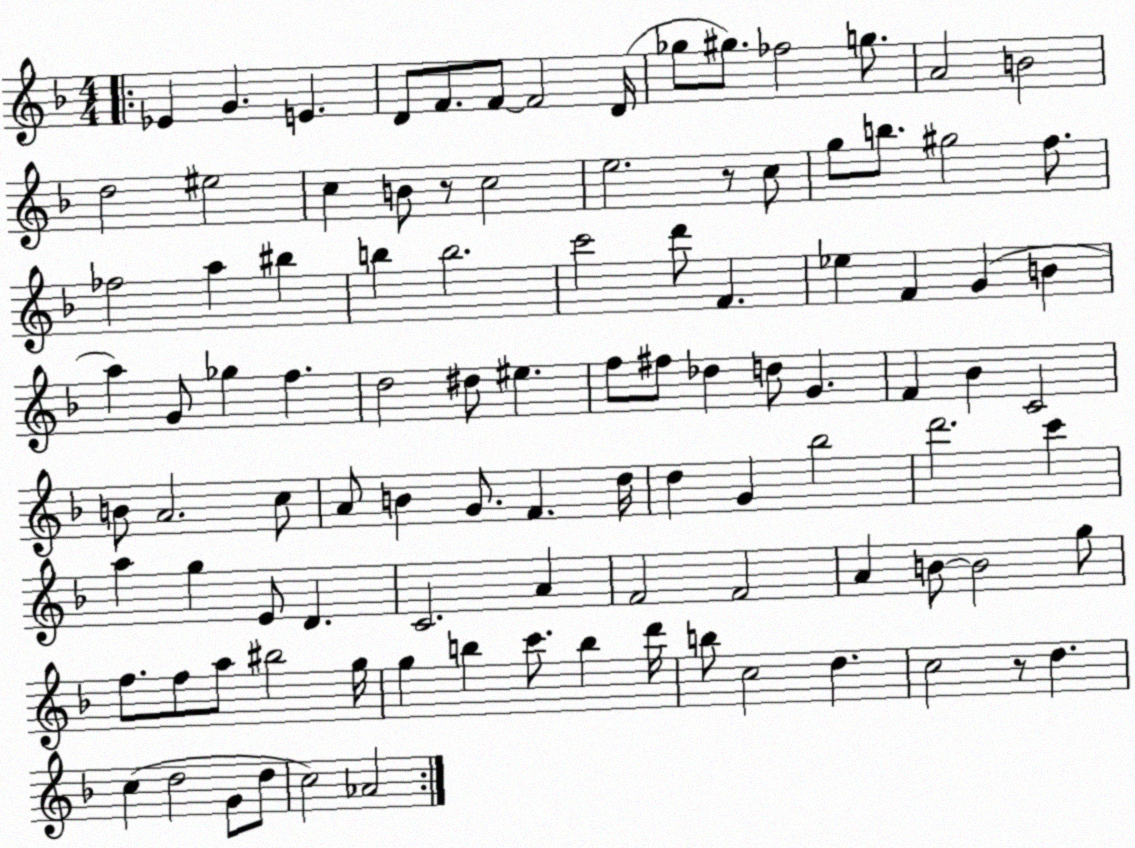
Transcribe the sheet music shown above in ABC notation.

X:1
T:
M:4/4
L:1/8
K:F
|: _E2 G3 =E3 | D F3/2 F- F4 (D/2 | _g ^g3/2) _f4 =g3/2 | A4 =B4 |
d4 ^e4 | c2 =B z c4 | e6 z c | g =b3/2 ^g4 f3/2 |
_f4 a2 ^b2 | =b2 =b6 | c'4 d' F3 | _e2 F2 (G2 =B2 |
a2) G _g2 f3 | d4 ^d ^e3 | f ^f _d2 =d G3 | F2 B2 C4 |
=B A6 c | A =B2 G3/2 F3 d/2 | d2 G2 b4 | d'6 c'2 |
a2 g2 E D3 | C6 A2 | F4 F4 | A2 =B- =B4 g |
f3/2 f a ^b4 g/2 | g2 =b2 c'3/2 =b2 d'/2 | =b c4 d3 | c4 z d3 |
(c2 d4 G d | c4) _A4 :|